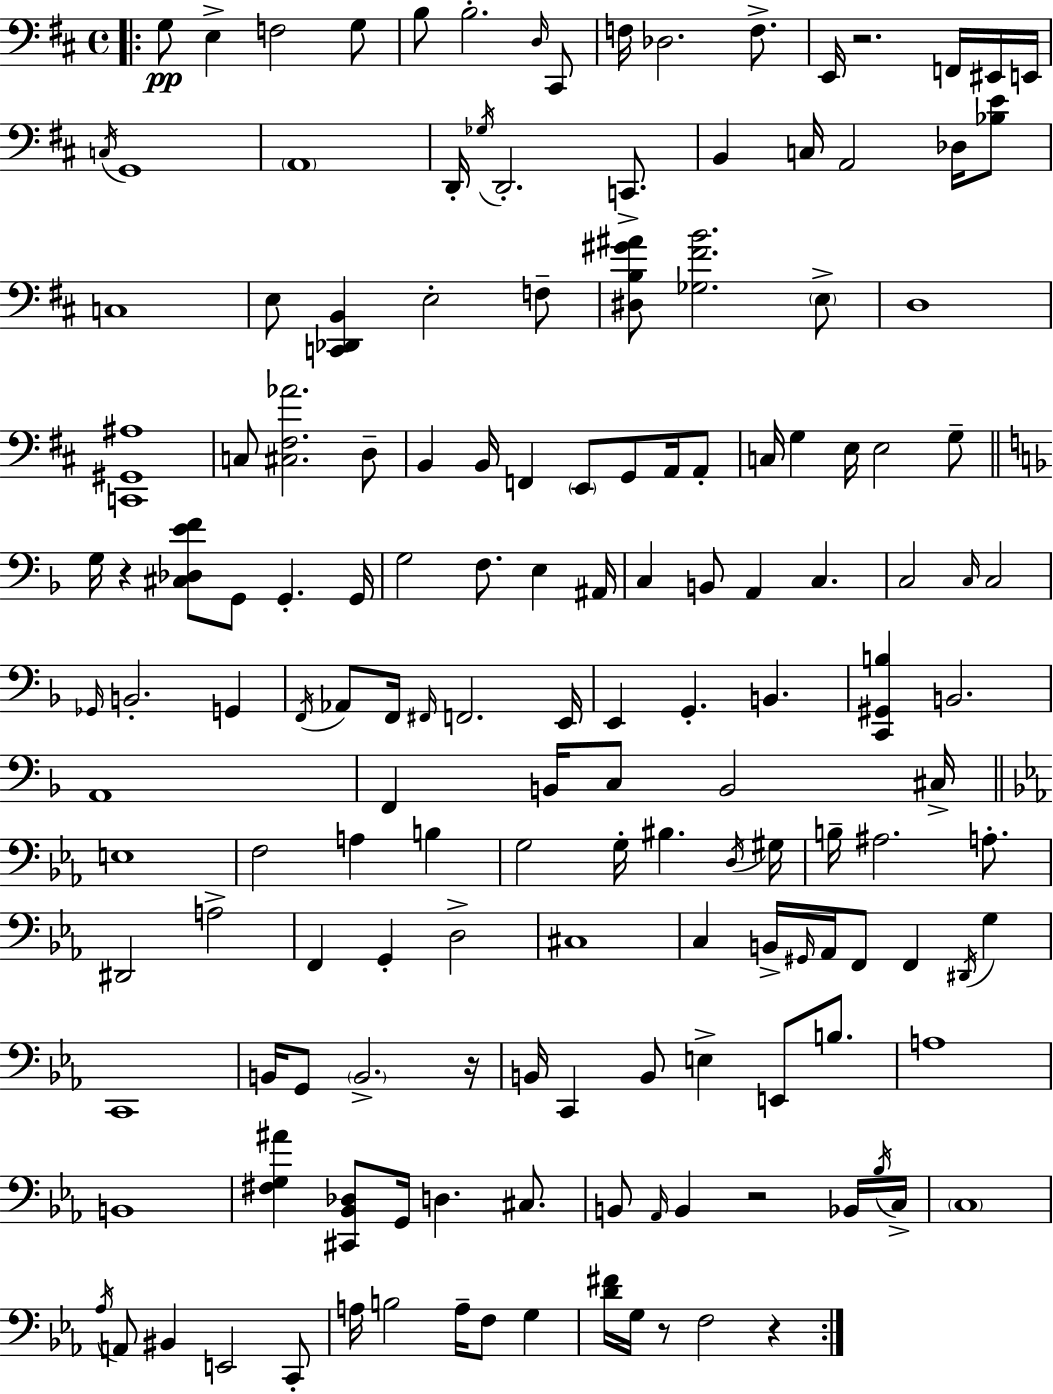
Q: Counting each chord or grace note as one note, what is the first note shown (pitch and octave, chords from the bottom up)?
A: G3